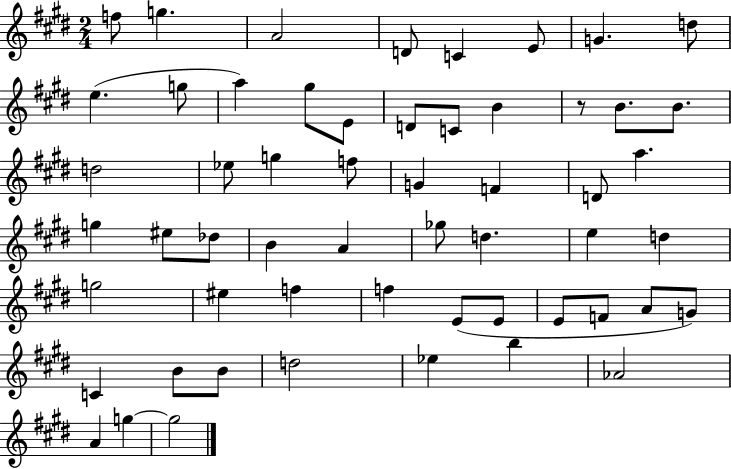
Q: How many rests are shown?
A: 1